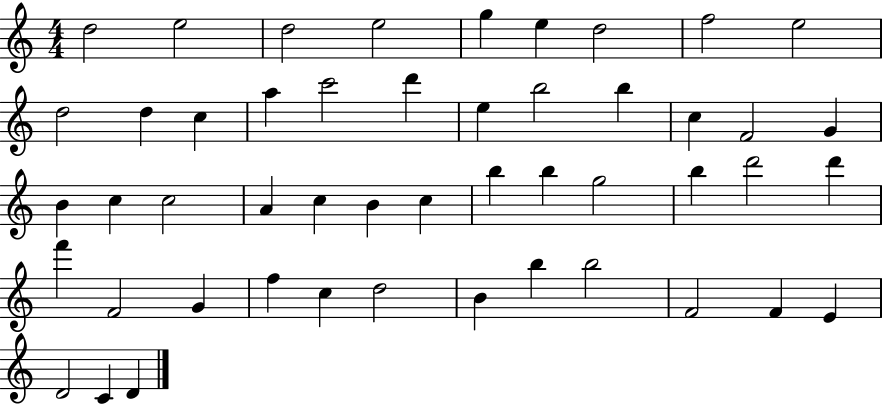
X:1
T:
M:4/4
L:1/8
K:C
d4 e4 | d4 e4 | g2 e2 d4 | f4 e4 |
d4 d2 c2 | a2 c'4 d'2 | e2 b4 b2 | c2 F4 G2 |
B2 c2 c4 | A2 c2 B2 c2 | b2 b2 g4 | b2 d'4 d'2 |
f'2 F4 G2 | f2 c2 d4 | B2 b2 b4 | F4 F2 E2 |
D4 C2 D2 |]